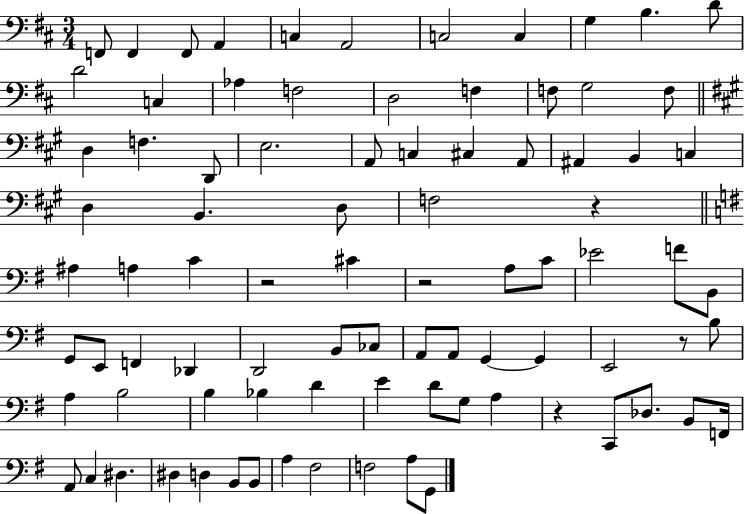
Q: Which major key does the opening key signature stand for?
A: D major